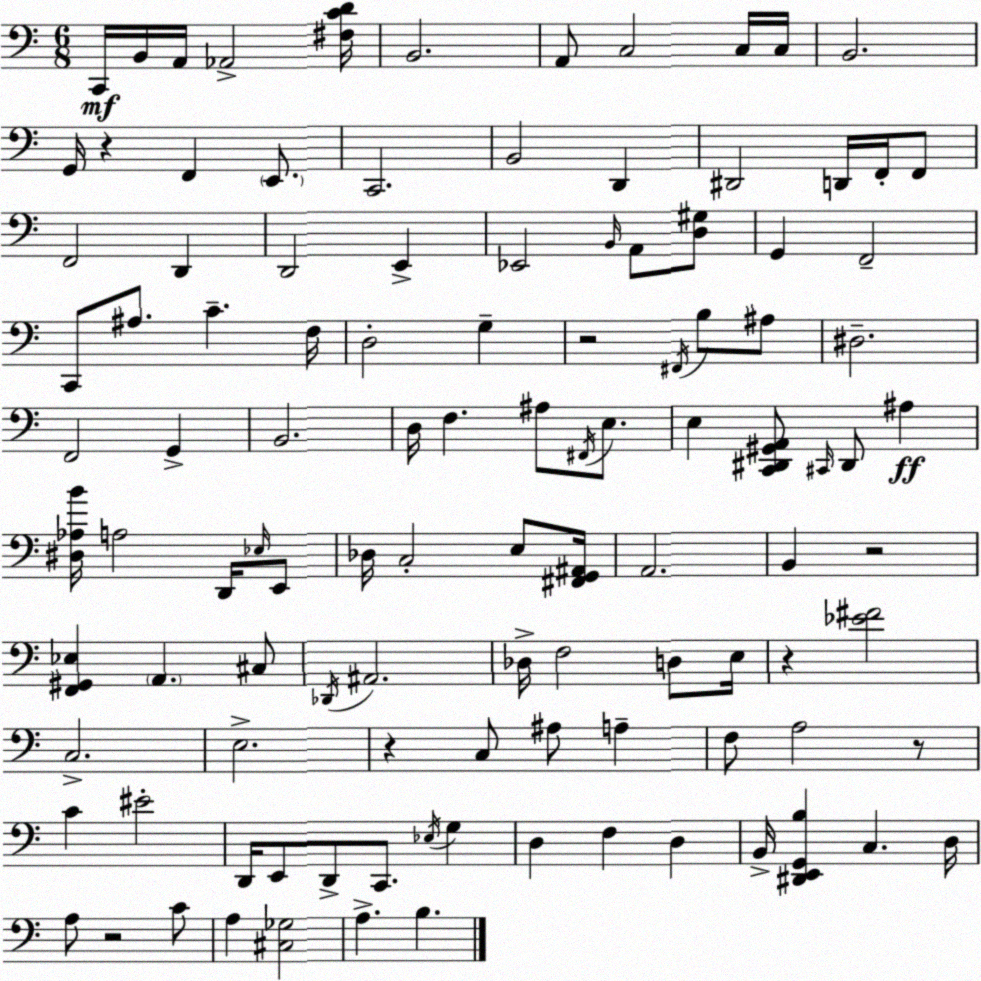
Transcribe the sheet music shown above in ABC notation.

X:1
T:
M:6/8
L:1/8
K:Am clef=bass
!mf!C,,/2 B,,/2 A,,/2 !accent!_A,,4 [^F,CD]/2 | B,,6 | A,, C,4 C,/2 C,/2 | B,,6 |
G,,/2 z2 F,,2 E,,3/2 | C,,6 | B,,4 D,,2 | ^D,,4 =D,,/2 .F,,/2 F,, |
F,,4 D,,2 | D,,4 !accent!E,,2 | _E,,4 {B,,/2} A,, [D,^G,] | G,,2 !tenuto!F,,4 |
C,, ^A,3/2 !tenuto!C3 F,/2 | .D,4 !tenuto!G,2 | z4 {/^F,,/2} B, ^A, | !tenuto!^D,6 |
F,,4 !accent!G,,2 | B,,6 | D,/2 F,3 ^A, {/^F,,/2} E,3/2 | E,2 [C,,^D,,^G,,A,,] {^C,,/2} ^D,, !ff!^A,2 |
[^D,_A,B]/2 =A,4 =D,,/2 {_E,/2} =E,, | _D,/2 .C,4 E, [^F,,G,,^A,,]/2 | A,,6 | B,,2 z4 |
[F,,^G,,_E,]2 A,,3 ^C, | {/_D,,/2} ^A,,6 | !accent!_D,/2 F,4 =D, E,/2 | z2 [_E^F]4 |
!accent!C,6 | !accent!E,6 | z2 C, ^A, !tenuto!=A,2 | F, A,4 z |
C2 .^E4 | D,,/2 E,, !accent!D,, C,,3/2 {/_E,/2} G,2 | D,2 F,2 D,2 | !accent!B,,/2 [^D,,E,,G,,B,]2 C,3 =D,/2 |
A, z4 C | A,2 [^C,_G,]4 | !accent!A,3 B,3 |]